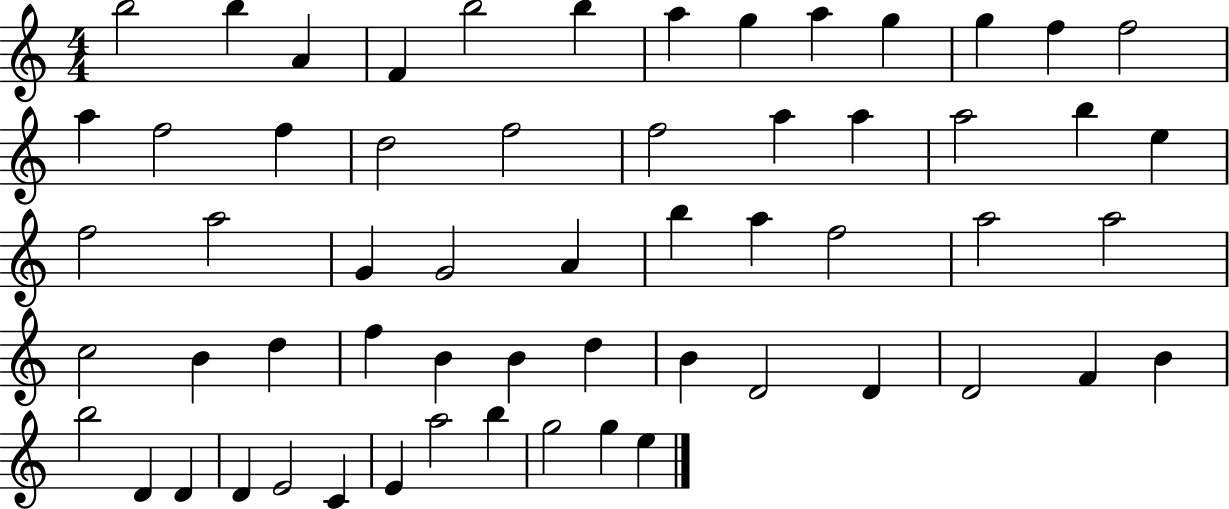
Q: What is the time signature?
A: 4/4